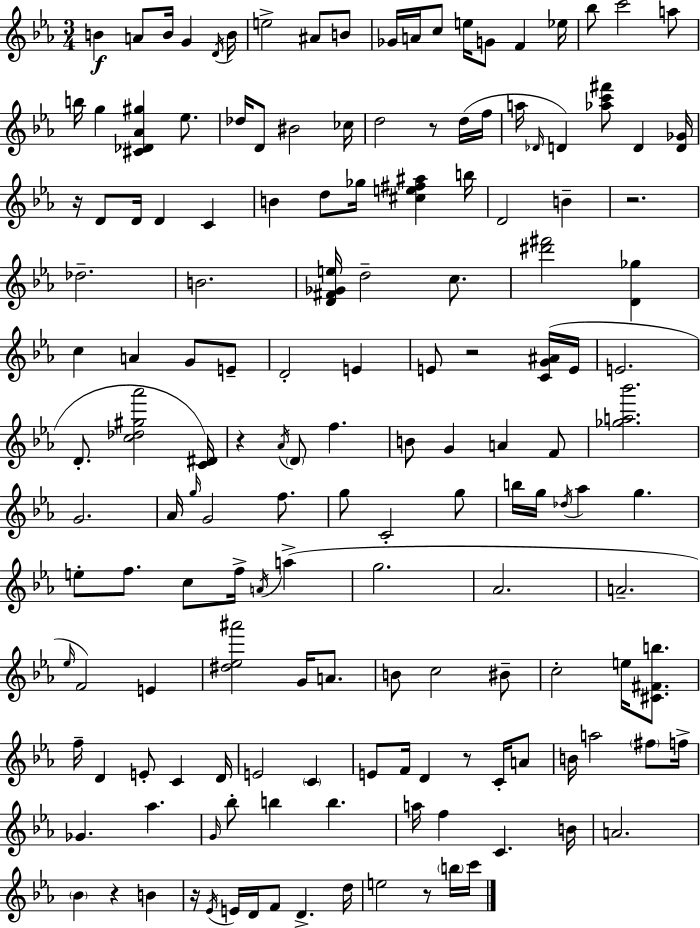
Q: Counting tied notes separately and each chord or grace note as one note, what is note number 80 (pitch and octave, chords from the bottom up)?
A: F5